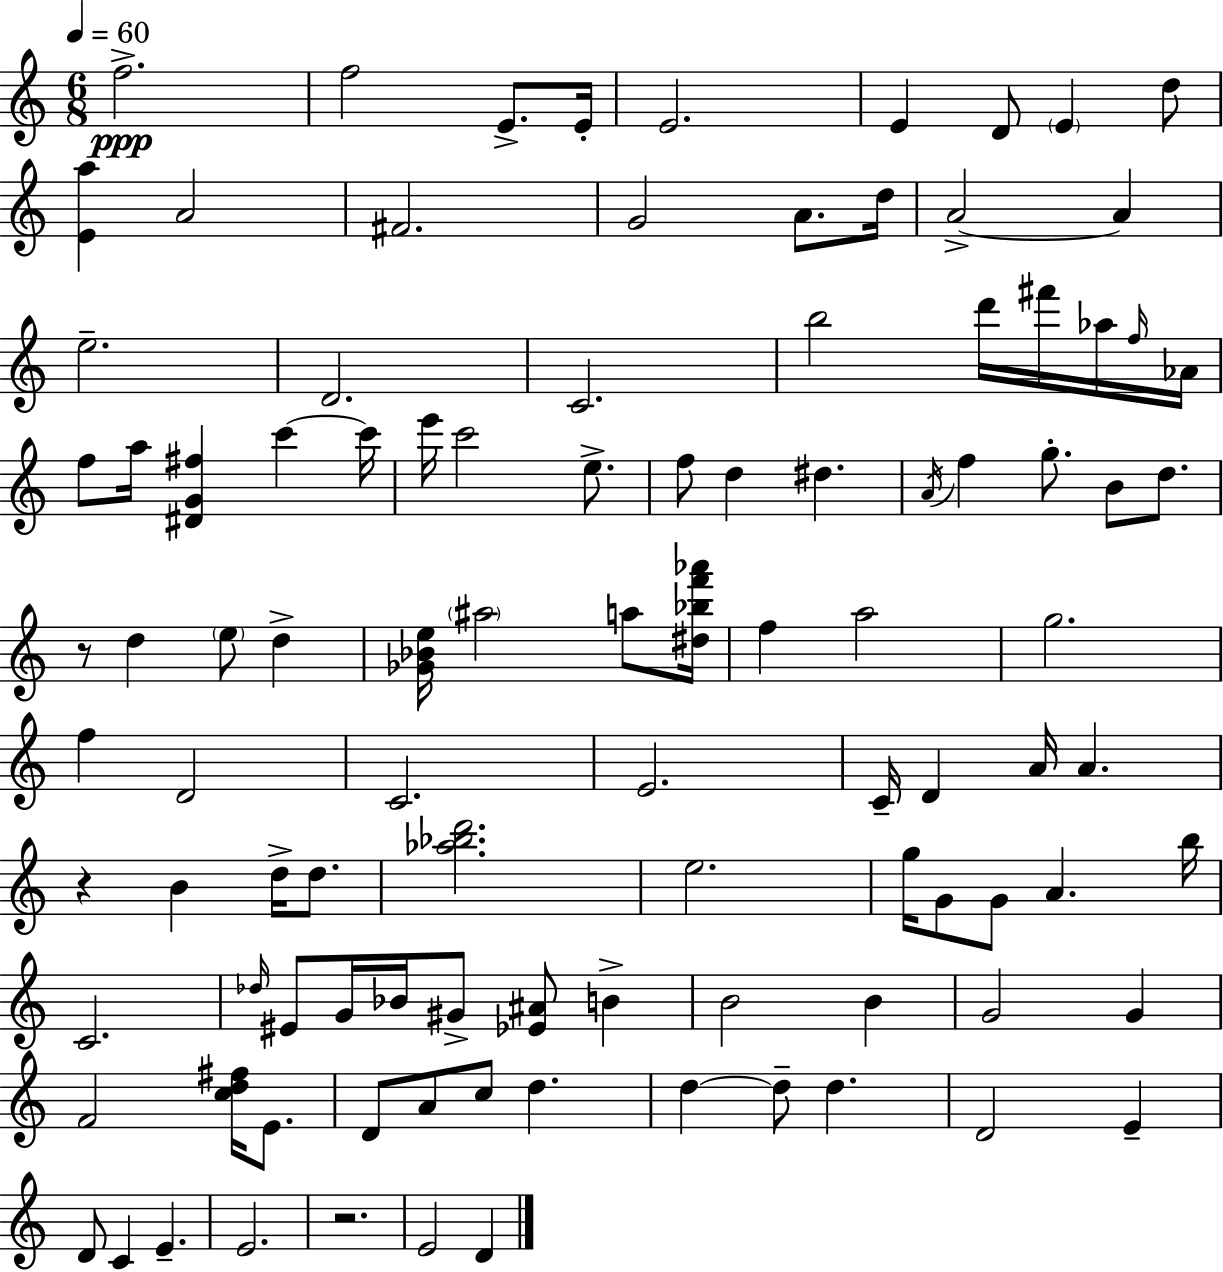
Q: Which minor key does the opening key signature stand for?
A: A minor